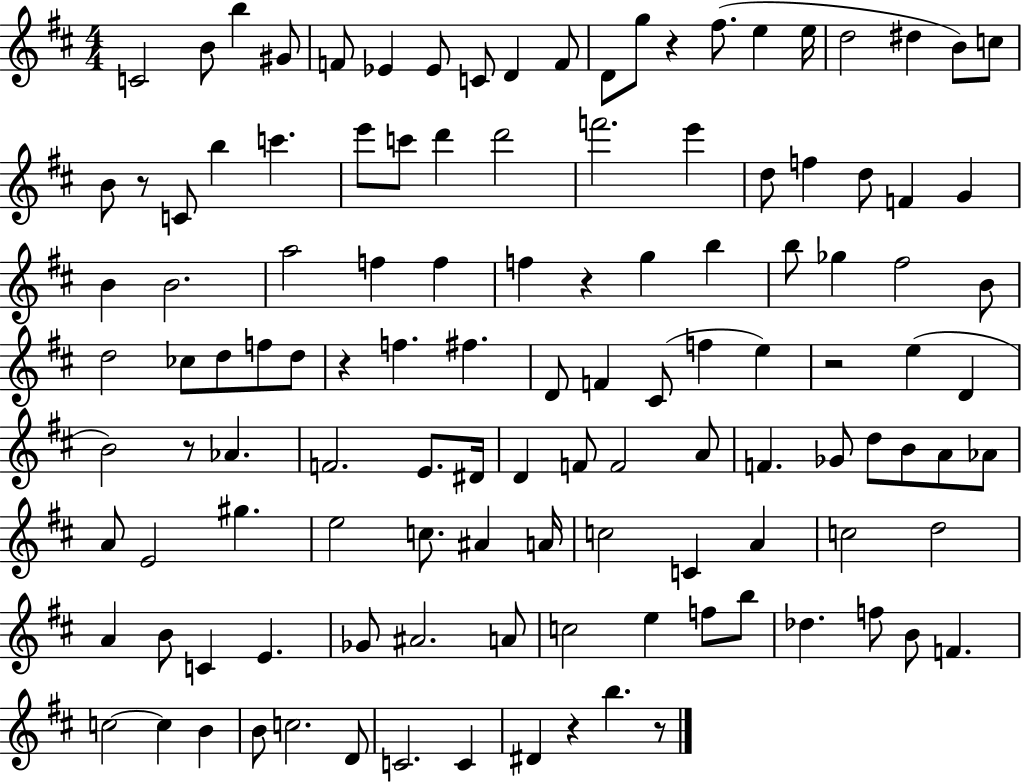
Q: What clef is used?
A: treble